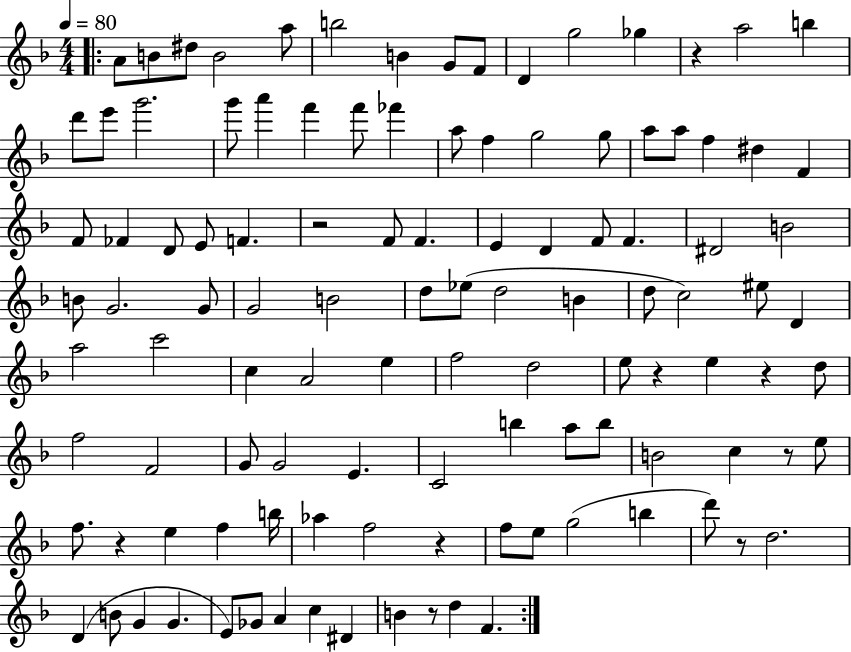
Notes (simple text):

A4/e B4/e D#5/e B4/h A5/e B5/h B4/q G4/e F4/e D4/q G5/h Gb5/q R/q A5/h B5/q D6/e E6/e G6/h. G6/e A6/q F6/q F6/e Fb6/q A5/e F5/q G5/h G5/e A5/e A5/e F5/q D#5/q F4/q F4/e Fb4/q D4/e E4/e F4/q. R/h F4/e F4/q. E4/q D4/q F4/e F4/q. D#4/h B4/h B4/e G4/h. G4/e G4/h B4/h D5/e Eb5/e D5/h B4/q D5/e C5/h E#5/e D4/q A5/h C6/h C5/q A4/h E5/q F5/h D5/h E5/e R/q E5/q R/q D5/e F5/h F4/h G4/e G4/h E4/q. C4/h B5/q A5/e B5/e B4/h C5/q R/e E5/e F5/e. R/q E5/q F5/q B5/s Ab5/q F5/h R/q F5/e E5/e G5/h B5/q D6/e R/e D5/h. D4/q B4/e G4/q G4/q. E4/e Gb4/e A4/q C5/q D#4/q B4/q R/e D5/q F4/q.